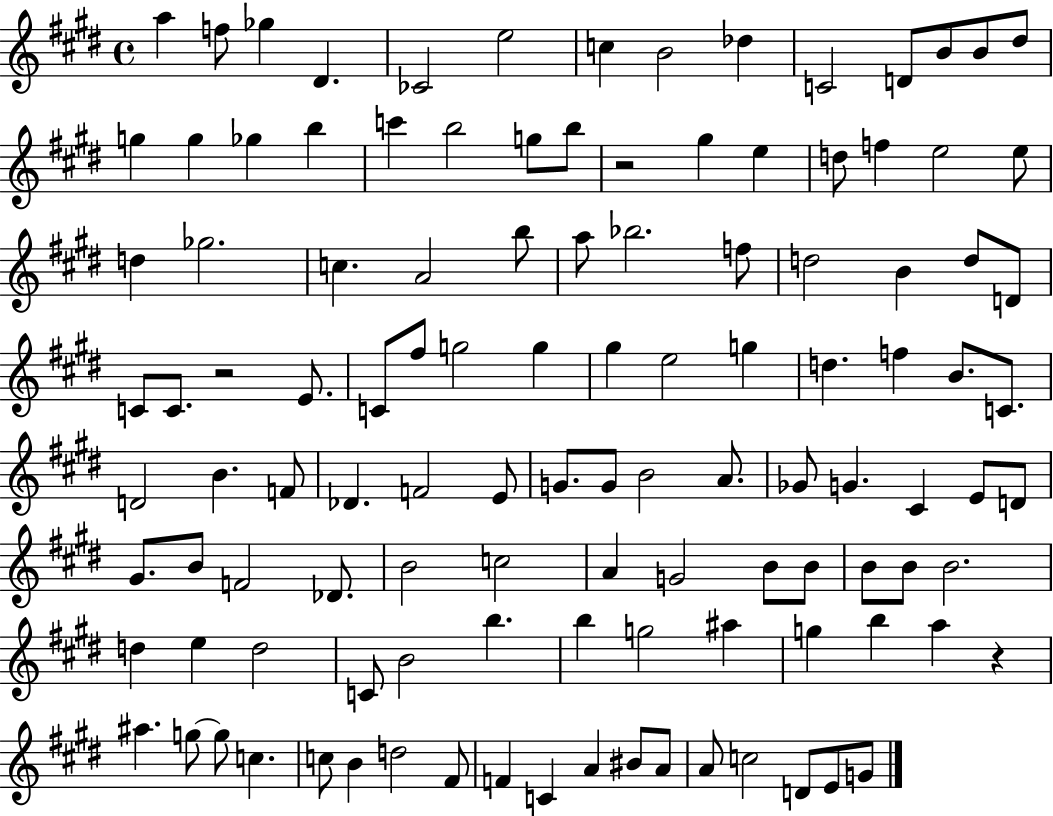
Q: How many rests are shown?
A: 3